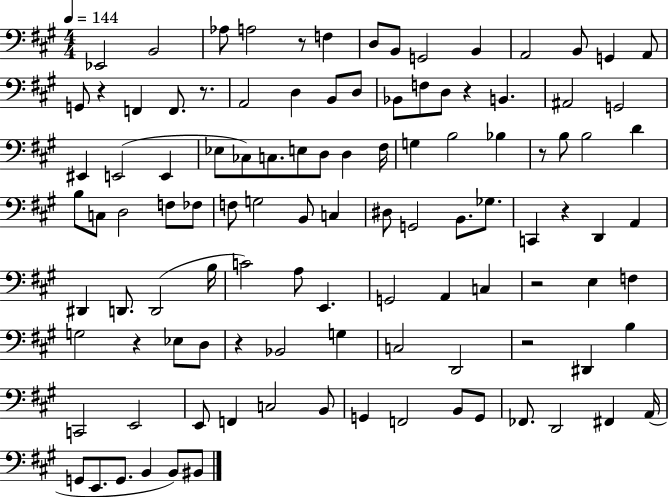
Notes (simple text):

Eb2/h B2/h Ab3/e A3/h R/e F3/q D3/e B2/e G2/h B2/q A2/h B2/e G2/q A2/e G2/e R/q F2/q F2/e. R/e. A2/h D3/q B2/e D3/e Bb2/e F3/e D3/e R/q B2/q. A#2/h G2/h E#2/q E2/h E2/q Eb3/e Cb3/e C3/e. E3/e D3/e D3/q F#3/s G3/q B3/h Bb3/q R/e B3/e B3/h D4/q B3/e C3/e D3/h F3/e Fb3/e F3/e G3/h B2/e C3/q D#3/e G2/h B2/e. Gb3/e. C2/q R/q D2/q A2/q D#2/q D2/e. D2/h B3/s C4/h A3/e E2/q. G2/h A2/q C3/q R/h E3/q F3/q G3/h R/q Eb3/e D3/e R/q Bb2/h G3/q C3/h D2/h R/h D#2/q B3/q C2/h E2/h E2/e F2/q C3/h B2/e G2/q F2/h B2/e G2/e Fb2/e. D2/h F#2/q A2/s G2/e E2/e. G2/e. B2/q B2/e B#2/e